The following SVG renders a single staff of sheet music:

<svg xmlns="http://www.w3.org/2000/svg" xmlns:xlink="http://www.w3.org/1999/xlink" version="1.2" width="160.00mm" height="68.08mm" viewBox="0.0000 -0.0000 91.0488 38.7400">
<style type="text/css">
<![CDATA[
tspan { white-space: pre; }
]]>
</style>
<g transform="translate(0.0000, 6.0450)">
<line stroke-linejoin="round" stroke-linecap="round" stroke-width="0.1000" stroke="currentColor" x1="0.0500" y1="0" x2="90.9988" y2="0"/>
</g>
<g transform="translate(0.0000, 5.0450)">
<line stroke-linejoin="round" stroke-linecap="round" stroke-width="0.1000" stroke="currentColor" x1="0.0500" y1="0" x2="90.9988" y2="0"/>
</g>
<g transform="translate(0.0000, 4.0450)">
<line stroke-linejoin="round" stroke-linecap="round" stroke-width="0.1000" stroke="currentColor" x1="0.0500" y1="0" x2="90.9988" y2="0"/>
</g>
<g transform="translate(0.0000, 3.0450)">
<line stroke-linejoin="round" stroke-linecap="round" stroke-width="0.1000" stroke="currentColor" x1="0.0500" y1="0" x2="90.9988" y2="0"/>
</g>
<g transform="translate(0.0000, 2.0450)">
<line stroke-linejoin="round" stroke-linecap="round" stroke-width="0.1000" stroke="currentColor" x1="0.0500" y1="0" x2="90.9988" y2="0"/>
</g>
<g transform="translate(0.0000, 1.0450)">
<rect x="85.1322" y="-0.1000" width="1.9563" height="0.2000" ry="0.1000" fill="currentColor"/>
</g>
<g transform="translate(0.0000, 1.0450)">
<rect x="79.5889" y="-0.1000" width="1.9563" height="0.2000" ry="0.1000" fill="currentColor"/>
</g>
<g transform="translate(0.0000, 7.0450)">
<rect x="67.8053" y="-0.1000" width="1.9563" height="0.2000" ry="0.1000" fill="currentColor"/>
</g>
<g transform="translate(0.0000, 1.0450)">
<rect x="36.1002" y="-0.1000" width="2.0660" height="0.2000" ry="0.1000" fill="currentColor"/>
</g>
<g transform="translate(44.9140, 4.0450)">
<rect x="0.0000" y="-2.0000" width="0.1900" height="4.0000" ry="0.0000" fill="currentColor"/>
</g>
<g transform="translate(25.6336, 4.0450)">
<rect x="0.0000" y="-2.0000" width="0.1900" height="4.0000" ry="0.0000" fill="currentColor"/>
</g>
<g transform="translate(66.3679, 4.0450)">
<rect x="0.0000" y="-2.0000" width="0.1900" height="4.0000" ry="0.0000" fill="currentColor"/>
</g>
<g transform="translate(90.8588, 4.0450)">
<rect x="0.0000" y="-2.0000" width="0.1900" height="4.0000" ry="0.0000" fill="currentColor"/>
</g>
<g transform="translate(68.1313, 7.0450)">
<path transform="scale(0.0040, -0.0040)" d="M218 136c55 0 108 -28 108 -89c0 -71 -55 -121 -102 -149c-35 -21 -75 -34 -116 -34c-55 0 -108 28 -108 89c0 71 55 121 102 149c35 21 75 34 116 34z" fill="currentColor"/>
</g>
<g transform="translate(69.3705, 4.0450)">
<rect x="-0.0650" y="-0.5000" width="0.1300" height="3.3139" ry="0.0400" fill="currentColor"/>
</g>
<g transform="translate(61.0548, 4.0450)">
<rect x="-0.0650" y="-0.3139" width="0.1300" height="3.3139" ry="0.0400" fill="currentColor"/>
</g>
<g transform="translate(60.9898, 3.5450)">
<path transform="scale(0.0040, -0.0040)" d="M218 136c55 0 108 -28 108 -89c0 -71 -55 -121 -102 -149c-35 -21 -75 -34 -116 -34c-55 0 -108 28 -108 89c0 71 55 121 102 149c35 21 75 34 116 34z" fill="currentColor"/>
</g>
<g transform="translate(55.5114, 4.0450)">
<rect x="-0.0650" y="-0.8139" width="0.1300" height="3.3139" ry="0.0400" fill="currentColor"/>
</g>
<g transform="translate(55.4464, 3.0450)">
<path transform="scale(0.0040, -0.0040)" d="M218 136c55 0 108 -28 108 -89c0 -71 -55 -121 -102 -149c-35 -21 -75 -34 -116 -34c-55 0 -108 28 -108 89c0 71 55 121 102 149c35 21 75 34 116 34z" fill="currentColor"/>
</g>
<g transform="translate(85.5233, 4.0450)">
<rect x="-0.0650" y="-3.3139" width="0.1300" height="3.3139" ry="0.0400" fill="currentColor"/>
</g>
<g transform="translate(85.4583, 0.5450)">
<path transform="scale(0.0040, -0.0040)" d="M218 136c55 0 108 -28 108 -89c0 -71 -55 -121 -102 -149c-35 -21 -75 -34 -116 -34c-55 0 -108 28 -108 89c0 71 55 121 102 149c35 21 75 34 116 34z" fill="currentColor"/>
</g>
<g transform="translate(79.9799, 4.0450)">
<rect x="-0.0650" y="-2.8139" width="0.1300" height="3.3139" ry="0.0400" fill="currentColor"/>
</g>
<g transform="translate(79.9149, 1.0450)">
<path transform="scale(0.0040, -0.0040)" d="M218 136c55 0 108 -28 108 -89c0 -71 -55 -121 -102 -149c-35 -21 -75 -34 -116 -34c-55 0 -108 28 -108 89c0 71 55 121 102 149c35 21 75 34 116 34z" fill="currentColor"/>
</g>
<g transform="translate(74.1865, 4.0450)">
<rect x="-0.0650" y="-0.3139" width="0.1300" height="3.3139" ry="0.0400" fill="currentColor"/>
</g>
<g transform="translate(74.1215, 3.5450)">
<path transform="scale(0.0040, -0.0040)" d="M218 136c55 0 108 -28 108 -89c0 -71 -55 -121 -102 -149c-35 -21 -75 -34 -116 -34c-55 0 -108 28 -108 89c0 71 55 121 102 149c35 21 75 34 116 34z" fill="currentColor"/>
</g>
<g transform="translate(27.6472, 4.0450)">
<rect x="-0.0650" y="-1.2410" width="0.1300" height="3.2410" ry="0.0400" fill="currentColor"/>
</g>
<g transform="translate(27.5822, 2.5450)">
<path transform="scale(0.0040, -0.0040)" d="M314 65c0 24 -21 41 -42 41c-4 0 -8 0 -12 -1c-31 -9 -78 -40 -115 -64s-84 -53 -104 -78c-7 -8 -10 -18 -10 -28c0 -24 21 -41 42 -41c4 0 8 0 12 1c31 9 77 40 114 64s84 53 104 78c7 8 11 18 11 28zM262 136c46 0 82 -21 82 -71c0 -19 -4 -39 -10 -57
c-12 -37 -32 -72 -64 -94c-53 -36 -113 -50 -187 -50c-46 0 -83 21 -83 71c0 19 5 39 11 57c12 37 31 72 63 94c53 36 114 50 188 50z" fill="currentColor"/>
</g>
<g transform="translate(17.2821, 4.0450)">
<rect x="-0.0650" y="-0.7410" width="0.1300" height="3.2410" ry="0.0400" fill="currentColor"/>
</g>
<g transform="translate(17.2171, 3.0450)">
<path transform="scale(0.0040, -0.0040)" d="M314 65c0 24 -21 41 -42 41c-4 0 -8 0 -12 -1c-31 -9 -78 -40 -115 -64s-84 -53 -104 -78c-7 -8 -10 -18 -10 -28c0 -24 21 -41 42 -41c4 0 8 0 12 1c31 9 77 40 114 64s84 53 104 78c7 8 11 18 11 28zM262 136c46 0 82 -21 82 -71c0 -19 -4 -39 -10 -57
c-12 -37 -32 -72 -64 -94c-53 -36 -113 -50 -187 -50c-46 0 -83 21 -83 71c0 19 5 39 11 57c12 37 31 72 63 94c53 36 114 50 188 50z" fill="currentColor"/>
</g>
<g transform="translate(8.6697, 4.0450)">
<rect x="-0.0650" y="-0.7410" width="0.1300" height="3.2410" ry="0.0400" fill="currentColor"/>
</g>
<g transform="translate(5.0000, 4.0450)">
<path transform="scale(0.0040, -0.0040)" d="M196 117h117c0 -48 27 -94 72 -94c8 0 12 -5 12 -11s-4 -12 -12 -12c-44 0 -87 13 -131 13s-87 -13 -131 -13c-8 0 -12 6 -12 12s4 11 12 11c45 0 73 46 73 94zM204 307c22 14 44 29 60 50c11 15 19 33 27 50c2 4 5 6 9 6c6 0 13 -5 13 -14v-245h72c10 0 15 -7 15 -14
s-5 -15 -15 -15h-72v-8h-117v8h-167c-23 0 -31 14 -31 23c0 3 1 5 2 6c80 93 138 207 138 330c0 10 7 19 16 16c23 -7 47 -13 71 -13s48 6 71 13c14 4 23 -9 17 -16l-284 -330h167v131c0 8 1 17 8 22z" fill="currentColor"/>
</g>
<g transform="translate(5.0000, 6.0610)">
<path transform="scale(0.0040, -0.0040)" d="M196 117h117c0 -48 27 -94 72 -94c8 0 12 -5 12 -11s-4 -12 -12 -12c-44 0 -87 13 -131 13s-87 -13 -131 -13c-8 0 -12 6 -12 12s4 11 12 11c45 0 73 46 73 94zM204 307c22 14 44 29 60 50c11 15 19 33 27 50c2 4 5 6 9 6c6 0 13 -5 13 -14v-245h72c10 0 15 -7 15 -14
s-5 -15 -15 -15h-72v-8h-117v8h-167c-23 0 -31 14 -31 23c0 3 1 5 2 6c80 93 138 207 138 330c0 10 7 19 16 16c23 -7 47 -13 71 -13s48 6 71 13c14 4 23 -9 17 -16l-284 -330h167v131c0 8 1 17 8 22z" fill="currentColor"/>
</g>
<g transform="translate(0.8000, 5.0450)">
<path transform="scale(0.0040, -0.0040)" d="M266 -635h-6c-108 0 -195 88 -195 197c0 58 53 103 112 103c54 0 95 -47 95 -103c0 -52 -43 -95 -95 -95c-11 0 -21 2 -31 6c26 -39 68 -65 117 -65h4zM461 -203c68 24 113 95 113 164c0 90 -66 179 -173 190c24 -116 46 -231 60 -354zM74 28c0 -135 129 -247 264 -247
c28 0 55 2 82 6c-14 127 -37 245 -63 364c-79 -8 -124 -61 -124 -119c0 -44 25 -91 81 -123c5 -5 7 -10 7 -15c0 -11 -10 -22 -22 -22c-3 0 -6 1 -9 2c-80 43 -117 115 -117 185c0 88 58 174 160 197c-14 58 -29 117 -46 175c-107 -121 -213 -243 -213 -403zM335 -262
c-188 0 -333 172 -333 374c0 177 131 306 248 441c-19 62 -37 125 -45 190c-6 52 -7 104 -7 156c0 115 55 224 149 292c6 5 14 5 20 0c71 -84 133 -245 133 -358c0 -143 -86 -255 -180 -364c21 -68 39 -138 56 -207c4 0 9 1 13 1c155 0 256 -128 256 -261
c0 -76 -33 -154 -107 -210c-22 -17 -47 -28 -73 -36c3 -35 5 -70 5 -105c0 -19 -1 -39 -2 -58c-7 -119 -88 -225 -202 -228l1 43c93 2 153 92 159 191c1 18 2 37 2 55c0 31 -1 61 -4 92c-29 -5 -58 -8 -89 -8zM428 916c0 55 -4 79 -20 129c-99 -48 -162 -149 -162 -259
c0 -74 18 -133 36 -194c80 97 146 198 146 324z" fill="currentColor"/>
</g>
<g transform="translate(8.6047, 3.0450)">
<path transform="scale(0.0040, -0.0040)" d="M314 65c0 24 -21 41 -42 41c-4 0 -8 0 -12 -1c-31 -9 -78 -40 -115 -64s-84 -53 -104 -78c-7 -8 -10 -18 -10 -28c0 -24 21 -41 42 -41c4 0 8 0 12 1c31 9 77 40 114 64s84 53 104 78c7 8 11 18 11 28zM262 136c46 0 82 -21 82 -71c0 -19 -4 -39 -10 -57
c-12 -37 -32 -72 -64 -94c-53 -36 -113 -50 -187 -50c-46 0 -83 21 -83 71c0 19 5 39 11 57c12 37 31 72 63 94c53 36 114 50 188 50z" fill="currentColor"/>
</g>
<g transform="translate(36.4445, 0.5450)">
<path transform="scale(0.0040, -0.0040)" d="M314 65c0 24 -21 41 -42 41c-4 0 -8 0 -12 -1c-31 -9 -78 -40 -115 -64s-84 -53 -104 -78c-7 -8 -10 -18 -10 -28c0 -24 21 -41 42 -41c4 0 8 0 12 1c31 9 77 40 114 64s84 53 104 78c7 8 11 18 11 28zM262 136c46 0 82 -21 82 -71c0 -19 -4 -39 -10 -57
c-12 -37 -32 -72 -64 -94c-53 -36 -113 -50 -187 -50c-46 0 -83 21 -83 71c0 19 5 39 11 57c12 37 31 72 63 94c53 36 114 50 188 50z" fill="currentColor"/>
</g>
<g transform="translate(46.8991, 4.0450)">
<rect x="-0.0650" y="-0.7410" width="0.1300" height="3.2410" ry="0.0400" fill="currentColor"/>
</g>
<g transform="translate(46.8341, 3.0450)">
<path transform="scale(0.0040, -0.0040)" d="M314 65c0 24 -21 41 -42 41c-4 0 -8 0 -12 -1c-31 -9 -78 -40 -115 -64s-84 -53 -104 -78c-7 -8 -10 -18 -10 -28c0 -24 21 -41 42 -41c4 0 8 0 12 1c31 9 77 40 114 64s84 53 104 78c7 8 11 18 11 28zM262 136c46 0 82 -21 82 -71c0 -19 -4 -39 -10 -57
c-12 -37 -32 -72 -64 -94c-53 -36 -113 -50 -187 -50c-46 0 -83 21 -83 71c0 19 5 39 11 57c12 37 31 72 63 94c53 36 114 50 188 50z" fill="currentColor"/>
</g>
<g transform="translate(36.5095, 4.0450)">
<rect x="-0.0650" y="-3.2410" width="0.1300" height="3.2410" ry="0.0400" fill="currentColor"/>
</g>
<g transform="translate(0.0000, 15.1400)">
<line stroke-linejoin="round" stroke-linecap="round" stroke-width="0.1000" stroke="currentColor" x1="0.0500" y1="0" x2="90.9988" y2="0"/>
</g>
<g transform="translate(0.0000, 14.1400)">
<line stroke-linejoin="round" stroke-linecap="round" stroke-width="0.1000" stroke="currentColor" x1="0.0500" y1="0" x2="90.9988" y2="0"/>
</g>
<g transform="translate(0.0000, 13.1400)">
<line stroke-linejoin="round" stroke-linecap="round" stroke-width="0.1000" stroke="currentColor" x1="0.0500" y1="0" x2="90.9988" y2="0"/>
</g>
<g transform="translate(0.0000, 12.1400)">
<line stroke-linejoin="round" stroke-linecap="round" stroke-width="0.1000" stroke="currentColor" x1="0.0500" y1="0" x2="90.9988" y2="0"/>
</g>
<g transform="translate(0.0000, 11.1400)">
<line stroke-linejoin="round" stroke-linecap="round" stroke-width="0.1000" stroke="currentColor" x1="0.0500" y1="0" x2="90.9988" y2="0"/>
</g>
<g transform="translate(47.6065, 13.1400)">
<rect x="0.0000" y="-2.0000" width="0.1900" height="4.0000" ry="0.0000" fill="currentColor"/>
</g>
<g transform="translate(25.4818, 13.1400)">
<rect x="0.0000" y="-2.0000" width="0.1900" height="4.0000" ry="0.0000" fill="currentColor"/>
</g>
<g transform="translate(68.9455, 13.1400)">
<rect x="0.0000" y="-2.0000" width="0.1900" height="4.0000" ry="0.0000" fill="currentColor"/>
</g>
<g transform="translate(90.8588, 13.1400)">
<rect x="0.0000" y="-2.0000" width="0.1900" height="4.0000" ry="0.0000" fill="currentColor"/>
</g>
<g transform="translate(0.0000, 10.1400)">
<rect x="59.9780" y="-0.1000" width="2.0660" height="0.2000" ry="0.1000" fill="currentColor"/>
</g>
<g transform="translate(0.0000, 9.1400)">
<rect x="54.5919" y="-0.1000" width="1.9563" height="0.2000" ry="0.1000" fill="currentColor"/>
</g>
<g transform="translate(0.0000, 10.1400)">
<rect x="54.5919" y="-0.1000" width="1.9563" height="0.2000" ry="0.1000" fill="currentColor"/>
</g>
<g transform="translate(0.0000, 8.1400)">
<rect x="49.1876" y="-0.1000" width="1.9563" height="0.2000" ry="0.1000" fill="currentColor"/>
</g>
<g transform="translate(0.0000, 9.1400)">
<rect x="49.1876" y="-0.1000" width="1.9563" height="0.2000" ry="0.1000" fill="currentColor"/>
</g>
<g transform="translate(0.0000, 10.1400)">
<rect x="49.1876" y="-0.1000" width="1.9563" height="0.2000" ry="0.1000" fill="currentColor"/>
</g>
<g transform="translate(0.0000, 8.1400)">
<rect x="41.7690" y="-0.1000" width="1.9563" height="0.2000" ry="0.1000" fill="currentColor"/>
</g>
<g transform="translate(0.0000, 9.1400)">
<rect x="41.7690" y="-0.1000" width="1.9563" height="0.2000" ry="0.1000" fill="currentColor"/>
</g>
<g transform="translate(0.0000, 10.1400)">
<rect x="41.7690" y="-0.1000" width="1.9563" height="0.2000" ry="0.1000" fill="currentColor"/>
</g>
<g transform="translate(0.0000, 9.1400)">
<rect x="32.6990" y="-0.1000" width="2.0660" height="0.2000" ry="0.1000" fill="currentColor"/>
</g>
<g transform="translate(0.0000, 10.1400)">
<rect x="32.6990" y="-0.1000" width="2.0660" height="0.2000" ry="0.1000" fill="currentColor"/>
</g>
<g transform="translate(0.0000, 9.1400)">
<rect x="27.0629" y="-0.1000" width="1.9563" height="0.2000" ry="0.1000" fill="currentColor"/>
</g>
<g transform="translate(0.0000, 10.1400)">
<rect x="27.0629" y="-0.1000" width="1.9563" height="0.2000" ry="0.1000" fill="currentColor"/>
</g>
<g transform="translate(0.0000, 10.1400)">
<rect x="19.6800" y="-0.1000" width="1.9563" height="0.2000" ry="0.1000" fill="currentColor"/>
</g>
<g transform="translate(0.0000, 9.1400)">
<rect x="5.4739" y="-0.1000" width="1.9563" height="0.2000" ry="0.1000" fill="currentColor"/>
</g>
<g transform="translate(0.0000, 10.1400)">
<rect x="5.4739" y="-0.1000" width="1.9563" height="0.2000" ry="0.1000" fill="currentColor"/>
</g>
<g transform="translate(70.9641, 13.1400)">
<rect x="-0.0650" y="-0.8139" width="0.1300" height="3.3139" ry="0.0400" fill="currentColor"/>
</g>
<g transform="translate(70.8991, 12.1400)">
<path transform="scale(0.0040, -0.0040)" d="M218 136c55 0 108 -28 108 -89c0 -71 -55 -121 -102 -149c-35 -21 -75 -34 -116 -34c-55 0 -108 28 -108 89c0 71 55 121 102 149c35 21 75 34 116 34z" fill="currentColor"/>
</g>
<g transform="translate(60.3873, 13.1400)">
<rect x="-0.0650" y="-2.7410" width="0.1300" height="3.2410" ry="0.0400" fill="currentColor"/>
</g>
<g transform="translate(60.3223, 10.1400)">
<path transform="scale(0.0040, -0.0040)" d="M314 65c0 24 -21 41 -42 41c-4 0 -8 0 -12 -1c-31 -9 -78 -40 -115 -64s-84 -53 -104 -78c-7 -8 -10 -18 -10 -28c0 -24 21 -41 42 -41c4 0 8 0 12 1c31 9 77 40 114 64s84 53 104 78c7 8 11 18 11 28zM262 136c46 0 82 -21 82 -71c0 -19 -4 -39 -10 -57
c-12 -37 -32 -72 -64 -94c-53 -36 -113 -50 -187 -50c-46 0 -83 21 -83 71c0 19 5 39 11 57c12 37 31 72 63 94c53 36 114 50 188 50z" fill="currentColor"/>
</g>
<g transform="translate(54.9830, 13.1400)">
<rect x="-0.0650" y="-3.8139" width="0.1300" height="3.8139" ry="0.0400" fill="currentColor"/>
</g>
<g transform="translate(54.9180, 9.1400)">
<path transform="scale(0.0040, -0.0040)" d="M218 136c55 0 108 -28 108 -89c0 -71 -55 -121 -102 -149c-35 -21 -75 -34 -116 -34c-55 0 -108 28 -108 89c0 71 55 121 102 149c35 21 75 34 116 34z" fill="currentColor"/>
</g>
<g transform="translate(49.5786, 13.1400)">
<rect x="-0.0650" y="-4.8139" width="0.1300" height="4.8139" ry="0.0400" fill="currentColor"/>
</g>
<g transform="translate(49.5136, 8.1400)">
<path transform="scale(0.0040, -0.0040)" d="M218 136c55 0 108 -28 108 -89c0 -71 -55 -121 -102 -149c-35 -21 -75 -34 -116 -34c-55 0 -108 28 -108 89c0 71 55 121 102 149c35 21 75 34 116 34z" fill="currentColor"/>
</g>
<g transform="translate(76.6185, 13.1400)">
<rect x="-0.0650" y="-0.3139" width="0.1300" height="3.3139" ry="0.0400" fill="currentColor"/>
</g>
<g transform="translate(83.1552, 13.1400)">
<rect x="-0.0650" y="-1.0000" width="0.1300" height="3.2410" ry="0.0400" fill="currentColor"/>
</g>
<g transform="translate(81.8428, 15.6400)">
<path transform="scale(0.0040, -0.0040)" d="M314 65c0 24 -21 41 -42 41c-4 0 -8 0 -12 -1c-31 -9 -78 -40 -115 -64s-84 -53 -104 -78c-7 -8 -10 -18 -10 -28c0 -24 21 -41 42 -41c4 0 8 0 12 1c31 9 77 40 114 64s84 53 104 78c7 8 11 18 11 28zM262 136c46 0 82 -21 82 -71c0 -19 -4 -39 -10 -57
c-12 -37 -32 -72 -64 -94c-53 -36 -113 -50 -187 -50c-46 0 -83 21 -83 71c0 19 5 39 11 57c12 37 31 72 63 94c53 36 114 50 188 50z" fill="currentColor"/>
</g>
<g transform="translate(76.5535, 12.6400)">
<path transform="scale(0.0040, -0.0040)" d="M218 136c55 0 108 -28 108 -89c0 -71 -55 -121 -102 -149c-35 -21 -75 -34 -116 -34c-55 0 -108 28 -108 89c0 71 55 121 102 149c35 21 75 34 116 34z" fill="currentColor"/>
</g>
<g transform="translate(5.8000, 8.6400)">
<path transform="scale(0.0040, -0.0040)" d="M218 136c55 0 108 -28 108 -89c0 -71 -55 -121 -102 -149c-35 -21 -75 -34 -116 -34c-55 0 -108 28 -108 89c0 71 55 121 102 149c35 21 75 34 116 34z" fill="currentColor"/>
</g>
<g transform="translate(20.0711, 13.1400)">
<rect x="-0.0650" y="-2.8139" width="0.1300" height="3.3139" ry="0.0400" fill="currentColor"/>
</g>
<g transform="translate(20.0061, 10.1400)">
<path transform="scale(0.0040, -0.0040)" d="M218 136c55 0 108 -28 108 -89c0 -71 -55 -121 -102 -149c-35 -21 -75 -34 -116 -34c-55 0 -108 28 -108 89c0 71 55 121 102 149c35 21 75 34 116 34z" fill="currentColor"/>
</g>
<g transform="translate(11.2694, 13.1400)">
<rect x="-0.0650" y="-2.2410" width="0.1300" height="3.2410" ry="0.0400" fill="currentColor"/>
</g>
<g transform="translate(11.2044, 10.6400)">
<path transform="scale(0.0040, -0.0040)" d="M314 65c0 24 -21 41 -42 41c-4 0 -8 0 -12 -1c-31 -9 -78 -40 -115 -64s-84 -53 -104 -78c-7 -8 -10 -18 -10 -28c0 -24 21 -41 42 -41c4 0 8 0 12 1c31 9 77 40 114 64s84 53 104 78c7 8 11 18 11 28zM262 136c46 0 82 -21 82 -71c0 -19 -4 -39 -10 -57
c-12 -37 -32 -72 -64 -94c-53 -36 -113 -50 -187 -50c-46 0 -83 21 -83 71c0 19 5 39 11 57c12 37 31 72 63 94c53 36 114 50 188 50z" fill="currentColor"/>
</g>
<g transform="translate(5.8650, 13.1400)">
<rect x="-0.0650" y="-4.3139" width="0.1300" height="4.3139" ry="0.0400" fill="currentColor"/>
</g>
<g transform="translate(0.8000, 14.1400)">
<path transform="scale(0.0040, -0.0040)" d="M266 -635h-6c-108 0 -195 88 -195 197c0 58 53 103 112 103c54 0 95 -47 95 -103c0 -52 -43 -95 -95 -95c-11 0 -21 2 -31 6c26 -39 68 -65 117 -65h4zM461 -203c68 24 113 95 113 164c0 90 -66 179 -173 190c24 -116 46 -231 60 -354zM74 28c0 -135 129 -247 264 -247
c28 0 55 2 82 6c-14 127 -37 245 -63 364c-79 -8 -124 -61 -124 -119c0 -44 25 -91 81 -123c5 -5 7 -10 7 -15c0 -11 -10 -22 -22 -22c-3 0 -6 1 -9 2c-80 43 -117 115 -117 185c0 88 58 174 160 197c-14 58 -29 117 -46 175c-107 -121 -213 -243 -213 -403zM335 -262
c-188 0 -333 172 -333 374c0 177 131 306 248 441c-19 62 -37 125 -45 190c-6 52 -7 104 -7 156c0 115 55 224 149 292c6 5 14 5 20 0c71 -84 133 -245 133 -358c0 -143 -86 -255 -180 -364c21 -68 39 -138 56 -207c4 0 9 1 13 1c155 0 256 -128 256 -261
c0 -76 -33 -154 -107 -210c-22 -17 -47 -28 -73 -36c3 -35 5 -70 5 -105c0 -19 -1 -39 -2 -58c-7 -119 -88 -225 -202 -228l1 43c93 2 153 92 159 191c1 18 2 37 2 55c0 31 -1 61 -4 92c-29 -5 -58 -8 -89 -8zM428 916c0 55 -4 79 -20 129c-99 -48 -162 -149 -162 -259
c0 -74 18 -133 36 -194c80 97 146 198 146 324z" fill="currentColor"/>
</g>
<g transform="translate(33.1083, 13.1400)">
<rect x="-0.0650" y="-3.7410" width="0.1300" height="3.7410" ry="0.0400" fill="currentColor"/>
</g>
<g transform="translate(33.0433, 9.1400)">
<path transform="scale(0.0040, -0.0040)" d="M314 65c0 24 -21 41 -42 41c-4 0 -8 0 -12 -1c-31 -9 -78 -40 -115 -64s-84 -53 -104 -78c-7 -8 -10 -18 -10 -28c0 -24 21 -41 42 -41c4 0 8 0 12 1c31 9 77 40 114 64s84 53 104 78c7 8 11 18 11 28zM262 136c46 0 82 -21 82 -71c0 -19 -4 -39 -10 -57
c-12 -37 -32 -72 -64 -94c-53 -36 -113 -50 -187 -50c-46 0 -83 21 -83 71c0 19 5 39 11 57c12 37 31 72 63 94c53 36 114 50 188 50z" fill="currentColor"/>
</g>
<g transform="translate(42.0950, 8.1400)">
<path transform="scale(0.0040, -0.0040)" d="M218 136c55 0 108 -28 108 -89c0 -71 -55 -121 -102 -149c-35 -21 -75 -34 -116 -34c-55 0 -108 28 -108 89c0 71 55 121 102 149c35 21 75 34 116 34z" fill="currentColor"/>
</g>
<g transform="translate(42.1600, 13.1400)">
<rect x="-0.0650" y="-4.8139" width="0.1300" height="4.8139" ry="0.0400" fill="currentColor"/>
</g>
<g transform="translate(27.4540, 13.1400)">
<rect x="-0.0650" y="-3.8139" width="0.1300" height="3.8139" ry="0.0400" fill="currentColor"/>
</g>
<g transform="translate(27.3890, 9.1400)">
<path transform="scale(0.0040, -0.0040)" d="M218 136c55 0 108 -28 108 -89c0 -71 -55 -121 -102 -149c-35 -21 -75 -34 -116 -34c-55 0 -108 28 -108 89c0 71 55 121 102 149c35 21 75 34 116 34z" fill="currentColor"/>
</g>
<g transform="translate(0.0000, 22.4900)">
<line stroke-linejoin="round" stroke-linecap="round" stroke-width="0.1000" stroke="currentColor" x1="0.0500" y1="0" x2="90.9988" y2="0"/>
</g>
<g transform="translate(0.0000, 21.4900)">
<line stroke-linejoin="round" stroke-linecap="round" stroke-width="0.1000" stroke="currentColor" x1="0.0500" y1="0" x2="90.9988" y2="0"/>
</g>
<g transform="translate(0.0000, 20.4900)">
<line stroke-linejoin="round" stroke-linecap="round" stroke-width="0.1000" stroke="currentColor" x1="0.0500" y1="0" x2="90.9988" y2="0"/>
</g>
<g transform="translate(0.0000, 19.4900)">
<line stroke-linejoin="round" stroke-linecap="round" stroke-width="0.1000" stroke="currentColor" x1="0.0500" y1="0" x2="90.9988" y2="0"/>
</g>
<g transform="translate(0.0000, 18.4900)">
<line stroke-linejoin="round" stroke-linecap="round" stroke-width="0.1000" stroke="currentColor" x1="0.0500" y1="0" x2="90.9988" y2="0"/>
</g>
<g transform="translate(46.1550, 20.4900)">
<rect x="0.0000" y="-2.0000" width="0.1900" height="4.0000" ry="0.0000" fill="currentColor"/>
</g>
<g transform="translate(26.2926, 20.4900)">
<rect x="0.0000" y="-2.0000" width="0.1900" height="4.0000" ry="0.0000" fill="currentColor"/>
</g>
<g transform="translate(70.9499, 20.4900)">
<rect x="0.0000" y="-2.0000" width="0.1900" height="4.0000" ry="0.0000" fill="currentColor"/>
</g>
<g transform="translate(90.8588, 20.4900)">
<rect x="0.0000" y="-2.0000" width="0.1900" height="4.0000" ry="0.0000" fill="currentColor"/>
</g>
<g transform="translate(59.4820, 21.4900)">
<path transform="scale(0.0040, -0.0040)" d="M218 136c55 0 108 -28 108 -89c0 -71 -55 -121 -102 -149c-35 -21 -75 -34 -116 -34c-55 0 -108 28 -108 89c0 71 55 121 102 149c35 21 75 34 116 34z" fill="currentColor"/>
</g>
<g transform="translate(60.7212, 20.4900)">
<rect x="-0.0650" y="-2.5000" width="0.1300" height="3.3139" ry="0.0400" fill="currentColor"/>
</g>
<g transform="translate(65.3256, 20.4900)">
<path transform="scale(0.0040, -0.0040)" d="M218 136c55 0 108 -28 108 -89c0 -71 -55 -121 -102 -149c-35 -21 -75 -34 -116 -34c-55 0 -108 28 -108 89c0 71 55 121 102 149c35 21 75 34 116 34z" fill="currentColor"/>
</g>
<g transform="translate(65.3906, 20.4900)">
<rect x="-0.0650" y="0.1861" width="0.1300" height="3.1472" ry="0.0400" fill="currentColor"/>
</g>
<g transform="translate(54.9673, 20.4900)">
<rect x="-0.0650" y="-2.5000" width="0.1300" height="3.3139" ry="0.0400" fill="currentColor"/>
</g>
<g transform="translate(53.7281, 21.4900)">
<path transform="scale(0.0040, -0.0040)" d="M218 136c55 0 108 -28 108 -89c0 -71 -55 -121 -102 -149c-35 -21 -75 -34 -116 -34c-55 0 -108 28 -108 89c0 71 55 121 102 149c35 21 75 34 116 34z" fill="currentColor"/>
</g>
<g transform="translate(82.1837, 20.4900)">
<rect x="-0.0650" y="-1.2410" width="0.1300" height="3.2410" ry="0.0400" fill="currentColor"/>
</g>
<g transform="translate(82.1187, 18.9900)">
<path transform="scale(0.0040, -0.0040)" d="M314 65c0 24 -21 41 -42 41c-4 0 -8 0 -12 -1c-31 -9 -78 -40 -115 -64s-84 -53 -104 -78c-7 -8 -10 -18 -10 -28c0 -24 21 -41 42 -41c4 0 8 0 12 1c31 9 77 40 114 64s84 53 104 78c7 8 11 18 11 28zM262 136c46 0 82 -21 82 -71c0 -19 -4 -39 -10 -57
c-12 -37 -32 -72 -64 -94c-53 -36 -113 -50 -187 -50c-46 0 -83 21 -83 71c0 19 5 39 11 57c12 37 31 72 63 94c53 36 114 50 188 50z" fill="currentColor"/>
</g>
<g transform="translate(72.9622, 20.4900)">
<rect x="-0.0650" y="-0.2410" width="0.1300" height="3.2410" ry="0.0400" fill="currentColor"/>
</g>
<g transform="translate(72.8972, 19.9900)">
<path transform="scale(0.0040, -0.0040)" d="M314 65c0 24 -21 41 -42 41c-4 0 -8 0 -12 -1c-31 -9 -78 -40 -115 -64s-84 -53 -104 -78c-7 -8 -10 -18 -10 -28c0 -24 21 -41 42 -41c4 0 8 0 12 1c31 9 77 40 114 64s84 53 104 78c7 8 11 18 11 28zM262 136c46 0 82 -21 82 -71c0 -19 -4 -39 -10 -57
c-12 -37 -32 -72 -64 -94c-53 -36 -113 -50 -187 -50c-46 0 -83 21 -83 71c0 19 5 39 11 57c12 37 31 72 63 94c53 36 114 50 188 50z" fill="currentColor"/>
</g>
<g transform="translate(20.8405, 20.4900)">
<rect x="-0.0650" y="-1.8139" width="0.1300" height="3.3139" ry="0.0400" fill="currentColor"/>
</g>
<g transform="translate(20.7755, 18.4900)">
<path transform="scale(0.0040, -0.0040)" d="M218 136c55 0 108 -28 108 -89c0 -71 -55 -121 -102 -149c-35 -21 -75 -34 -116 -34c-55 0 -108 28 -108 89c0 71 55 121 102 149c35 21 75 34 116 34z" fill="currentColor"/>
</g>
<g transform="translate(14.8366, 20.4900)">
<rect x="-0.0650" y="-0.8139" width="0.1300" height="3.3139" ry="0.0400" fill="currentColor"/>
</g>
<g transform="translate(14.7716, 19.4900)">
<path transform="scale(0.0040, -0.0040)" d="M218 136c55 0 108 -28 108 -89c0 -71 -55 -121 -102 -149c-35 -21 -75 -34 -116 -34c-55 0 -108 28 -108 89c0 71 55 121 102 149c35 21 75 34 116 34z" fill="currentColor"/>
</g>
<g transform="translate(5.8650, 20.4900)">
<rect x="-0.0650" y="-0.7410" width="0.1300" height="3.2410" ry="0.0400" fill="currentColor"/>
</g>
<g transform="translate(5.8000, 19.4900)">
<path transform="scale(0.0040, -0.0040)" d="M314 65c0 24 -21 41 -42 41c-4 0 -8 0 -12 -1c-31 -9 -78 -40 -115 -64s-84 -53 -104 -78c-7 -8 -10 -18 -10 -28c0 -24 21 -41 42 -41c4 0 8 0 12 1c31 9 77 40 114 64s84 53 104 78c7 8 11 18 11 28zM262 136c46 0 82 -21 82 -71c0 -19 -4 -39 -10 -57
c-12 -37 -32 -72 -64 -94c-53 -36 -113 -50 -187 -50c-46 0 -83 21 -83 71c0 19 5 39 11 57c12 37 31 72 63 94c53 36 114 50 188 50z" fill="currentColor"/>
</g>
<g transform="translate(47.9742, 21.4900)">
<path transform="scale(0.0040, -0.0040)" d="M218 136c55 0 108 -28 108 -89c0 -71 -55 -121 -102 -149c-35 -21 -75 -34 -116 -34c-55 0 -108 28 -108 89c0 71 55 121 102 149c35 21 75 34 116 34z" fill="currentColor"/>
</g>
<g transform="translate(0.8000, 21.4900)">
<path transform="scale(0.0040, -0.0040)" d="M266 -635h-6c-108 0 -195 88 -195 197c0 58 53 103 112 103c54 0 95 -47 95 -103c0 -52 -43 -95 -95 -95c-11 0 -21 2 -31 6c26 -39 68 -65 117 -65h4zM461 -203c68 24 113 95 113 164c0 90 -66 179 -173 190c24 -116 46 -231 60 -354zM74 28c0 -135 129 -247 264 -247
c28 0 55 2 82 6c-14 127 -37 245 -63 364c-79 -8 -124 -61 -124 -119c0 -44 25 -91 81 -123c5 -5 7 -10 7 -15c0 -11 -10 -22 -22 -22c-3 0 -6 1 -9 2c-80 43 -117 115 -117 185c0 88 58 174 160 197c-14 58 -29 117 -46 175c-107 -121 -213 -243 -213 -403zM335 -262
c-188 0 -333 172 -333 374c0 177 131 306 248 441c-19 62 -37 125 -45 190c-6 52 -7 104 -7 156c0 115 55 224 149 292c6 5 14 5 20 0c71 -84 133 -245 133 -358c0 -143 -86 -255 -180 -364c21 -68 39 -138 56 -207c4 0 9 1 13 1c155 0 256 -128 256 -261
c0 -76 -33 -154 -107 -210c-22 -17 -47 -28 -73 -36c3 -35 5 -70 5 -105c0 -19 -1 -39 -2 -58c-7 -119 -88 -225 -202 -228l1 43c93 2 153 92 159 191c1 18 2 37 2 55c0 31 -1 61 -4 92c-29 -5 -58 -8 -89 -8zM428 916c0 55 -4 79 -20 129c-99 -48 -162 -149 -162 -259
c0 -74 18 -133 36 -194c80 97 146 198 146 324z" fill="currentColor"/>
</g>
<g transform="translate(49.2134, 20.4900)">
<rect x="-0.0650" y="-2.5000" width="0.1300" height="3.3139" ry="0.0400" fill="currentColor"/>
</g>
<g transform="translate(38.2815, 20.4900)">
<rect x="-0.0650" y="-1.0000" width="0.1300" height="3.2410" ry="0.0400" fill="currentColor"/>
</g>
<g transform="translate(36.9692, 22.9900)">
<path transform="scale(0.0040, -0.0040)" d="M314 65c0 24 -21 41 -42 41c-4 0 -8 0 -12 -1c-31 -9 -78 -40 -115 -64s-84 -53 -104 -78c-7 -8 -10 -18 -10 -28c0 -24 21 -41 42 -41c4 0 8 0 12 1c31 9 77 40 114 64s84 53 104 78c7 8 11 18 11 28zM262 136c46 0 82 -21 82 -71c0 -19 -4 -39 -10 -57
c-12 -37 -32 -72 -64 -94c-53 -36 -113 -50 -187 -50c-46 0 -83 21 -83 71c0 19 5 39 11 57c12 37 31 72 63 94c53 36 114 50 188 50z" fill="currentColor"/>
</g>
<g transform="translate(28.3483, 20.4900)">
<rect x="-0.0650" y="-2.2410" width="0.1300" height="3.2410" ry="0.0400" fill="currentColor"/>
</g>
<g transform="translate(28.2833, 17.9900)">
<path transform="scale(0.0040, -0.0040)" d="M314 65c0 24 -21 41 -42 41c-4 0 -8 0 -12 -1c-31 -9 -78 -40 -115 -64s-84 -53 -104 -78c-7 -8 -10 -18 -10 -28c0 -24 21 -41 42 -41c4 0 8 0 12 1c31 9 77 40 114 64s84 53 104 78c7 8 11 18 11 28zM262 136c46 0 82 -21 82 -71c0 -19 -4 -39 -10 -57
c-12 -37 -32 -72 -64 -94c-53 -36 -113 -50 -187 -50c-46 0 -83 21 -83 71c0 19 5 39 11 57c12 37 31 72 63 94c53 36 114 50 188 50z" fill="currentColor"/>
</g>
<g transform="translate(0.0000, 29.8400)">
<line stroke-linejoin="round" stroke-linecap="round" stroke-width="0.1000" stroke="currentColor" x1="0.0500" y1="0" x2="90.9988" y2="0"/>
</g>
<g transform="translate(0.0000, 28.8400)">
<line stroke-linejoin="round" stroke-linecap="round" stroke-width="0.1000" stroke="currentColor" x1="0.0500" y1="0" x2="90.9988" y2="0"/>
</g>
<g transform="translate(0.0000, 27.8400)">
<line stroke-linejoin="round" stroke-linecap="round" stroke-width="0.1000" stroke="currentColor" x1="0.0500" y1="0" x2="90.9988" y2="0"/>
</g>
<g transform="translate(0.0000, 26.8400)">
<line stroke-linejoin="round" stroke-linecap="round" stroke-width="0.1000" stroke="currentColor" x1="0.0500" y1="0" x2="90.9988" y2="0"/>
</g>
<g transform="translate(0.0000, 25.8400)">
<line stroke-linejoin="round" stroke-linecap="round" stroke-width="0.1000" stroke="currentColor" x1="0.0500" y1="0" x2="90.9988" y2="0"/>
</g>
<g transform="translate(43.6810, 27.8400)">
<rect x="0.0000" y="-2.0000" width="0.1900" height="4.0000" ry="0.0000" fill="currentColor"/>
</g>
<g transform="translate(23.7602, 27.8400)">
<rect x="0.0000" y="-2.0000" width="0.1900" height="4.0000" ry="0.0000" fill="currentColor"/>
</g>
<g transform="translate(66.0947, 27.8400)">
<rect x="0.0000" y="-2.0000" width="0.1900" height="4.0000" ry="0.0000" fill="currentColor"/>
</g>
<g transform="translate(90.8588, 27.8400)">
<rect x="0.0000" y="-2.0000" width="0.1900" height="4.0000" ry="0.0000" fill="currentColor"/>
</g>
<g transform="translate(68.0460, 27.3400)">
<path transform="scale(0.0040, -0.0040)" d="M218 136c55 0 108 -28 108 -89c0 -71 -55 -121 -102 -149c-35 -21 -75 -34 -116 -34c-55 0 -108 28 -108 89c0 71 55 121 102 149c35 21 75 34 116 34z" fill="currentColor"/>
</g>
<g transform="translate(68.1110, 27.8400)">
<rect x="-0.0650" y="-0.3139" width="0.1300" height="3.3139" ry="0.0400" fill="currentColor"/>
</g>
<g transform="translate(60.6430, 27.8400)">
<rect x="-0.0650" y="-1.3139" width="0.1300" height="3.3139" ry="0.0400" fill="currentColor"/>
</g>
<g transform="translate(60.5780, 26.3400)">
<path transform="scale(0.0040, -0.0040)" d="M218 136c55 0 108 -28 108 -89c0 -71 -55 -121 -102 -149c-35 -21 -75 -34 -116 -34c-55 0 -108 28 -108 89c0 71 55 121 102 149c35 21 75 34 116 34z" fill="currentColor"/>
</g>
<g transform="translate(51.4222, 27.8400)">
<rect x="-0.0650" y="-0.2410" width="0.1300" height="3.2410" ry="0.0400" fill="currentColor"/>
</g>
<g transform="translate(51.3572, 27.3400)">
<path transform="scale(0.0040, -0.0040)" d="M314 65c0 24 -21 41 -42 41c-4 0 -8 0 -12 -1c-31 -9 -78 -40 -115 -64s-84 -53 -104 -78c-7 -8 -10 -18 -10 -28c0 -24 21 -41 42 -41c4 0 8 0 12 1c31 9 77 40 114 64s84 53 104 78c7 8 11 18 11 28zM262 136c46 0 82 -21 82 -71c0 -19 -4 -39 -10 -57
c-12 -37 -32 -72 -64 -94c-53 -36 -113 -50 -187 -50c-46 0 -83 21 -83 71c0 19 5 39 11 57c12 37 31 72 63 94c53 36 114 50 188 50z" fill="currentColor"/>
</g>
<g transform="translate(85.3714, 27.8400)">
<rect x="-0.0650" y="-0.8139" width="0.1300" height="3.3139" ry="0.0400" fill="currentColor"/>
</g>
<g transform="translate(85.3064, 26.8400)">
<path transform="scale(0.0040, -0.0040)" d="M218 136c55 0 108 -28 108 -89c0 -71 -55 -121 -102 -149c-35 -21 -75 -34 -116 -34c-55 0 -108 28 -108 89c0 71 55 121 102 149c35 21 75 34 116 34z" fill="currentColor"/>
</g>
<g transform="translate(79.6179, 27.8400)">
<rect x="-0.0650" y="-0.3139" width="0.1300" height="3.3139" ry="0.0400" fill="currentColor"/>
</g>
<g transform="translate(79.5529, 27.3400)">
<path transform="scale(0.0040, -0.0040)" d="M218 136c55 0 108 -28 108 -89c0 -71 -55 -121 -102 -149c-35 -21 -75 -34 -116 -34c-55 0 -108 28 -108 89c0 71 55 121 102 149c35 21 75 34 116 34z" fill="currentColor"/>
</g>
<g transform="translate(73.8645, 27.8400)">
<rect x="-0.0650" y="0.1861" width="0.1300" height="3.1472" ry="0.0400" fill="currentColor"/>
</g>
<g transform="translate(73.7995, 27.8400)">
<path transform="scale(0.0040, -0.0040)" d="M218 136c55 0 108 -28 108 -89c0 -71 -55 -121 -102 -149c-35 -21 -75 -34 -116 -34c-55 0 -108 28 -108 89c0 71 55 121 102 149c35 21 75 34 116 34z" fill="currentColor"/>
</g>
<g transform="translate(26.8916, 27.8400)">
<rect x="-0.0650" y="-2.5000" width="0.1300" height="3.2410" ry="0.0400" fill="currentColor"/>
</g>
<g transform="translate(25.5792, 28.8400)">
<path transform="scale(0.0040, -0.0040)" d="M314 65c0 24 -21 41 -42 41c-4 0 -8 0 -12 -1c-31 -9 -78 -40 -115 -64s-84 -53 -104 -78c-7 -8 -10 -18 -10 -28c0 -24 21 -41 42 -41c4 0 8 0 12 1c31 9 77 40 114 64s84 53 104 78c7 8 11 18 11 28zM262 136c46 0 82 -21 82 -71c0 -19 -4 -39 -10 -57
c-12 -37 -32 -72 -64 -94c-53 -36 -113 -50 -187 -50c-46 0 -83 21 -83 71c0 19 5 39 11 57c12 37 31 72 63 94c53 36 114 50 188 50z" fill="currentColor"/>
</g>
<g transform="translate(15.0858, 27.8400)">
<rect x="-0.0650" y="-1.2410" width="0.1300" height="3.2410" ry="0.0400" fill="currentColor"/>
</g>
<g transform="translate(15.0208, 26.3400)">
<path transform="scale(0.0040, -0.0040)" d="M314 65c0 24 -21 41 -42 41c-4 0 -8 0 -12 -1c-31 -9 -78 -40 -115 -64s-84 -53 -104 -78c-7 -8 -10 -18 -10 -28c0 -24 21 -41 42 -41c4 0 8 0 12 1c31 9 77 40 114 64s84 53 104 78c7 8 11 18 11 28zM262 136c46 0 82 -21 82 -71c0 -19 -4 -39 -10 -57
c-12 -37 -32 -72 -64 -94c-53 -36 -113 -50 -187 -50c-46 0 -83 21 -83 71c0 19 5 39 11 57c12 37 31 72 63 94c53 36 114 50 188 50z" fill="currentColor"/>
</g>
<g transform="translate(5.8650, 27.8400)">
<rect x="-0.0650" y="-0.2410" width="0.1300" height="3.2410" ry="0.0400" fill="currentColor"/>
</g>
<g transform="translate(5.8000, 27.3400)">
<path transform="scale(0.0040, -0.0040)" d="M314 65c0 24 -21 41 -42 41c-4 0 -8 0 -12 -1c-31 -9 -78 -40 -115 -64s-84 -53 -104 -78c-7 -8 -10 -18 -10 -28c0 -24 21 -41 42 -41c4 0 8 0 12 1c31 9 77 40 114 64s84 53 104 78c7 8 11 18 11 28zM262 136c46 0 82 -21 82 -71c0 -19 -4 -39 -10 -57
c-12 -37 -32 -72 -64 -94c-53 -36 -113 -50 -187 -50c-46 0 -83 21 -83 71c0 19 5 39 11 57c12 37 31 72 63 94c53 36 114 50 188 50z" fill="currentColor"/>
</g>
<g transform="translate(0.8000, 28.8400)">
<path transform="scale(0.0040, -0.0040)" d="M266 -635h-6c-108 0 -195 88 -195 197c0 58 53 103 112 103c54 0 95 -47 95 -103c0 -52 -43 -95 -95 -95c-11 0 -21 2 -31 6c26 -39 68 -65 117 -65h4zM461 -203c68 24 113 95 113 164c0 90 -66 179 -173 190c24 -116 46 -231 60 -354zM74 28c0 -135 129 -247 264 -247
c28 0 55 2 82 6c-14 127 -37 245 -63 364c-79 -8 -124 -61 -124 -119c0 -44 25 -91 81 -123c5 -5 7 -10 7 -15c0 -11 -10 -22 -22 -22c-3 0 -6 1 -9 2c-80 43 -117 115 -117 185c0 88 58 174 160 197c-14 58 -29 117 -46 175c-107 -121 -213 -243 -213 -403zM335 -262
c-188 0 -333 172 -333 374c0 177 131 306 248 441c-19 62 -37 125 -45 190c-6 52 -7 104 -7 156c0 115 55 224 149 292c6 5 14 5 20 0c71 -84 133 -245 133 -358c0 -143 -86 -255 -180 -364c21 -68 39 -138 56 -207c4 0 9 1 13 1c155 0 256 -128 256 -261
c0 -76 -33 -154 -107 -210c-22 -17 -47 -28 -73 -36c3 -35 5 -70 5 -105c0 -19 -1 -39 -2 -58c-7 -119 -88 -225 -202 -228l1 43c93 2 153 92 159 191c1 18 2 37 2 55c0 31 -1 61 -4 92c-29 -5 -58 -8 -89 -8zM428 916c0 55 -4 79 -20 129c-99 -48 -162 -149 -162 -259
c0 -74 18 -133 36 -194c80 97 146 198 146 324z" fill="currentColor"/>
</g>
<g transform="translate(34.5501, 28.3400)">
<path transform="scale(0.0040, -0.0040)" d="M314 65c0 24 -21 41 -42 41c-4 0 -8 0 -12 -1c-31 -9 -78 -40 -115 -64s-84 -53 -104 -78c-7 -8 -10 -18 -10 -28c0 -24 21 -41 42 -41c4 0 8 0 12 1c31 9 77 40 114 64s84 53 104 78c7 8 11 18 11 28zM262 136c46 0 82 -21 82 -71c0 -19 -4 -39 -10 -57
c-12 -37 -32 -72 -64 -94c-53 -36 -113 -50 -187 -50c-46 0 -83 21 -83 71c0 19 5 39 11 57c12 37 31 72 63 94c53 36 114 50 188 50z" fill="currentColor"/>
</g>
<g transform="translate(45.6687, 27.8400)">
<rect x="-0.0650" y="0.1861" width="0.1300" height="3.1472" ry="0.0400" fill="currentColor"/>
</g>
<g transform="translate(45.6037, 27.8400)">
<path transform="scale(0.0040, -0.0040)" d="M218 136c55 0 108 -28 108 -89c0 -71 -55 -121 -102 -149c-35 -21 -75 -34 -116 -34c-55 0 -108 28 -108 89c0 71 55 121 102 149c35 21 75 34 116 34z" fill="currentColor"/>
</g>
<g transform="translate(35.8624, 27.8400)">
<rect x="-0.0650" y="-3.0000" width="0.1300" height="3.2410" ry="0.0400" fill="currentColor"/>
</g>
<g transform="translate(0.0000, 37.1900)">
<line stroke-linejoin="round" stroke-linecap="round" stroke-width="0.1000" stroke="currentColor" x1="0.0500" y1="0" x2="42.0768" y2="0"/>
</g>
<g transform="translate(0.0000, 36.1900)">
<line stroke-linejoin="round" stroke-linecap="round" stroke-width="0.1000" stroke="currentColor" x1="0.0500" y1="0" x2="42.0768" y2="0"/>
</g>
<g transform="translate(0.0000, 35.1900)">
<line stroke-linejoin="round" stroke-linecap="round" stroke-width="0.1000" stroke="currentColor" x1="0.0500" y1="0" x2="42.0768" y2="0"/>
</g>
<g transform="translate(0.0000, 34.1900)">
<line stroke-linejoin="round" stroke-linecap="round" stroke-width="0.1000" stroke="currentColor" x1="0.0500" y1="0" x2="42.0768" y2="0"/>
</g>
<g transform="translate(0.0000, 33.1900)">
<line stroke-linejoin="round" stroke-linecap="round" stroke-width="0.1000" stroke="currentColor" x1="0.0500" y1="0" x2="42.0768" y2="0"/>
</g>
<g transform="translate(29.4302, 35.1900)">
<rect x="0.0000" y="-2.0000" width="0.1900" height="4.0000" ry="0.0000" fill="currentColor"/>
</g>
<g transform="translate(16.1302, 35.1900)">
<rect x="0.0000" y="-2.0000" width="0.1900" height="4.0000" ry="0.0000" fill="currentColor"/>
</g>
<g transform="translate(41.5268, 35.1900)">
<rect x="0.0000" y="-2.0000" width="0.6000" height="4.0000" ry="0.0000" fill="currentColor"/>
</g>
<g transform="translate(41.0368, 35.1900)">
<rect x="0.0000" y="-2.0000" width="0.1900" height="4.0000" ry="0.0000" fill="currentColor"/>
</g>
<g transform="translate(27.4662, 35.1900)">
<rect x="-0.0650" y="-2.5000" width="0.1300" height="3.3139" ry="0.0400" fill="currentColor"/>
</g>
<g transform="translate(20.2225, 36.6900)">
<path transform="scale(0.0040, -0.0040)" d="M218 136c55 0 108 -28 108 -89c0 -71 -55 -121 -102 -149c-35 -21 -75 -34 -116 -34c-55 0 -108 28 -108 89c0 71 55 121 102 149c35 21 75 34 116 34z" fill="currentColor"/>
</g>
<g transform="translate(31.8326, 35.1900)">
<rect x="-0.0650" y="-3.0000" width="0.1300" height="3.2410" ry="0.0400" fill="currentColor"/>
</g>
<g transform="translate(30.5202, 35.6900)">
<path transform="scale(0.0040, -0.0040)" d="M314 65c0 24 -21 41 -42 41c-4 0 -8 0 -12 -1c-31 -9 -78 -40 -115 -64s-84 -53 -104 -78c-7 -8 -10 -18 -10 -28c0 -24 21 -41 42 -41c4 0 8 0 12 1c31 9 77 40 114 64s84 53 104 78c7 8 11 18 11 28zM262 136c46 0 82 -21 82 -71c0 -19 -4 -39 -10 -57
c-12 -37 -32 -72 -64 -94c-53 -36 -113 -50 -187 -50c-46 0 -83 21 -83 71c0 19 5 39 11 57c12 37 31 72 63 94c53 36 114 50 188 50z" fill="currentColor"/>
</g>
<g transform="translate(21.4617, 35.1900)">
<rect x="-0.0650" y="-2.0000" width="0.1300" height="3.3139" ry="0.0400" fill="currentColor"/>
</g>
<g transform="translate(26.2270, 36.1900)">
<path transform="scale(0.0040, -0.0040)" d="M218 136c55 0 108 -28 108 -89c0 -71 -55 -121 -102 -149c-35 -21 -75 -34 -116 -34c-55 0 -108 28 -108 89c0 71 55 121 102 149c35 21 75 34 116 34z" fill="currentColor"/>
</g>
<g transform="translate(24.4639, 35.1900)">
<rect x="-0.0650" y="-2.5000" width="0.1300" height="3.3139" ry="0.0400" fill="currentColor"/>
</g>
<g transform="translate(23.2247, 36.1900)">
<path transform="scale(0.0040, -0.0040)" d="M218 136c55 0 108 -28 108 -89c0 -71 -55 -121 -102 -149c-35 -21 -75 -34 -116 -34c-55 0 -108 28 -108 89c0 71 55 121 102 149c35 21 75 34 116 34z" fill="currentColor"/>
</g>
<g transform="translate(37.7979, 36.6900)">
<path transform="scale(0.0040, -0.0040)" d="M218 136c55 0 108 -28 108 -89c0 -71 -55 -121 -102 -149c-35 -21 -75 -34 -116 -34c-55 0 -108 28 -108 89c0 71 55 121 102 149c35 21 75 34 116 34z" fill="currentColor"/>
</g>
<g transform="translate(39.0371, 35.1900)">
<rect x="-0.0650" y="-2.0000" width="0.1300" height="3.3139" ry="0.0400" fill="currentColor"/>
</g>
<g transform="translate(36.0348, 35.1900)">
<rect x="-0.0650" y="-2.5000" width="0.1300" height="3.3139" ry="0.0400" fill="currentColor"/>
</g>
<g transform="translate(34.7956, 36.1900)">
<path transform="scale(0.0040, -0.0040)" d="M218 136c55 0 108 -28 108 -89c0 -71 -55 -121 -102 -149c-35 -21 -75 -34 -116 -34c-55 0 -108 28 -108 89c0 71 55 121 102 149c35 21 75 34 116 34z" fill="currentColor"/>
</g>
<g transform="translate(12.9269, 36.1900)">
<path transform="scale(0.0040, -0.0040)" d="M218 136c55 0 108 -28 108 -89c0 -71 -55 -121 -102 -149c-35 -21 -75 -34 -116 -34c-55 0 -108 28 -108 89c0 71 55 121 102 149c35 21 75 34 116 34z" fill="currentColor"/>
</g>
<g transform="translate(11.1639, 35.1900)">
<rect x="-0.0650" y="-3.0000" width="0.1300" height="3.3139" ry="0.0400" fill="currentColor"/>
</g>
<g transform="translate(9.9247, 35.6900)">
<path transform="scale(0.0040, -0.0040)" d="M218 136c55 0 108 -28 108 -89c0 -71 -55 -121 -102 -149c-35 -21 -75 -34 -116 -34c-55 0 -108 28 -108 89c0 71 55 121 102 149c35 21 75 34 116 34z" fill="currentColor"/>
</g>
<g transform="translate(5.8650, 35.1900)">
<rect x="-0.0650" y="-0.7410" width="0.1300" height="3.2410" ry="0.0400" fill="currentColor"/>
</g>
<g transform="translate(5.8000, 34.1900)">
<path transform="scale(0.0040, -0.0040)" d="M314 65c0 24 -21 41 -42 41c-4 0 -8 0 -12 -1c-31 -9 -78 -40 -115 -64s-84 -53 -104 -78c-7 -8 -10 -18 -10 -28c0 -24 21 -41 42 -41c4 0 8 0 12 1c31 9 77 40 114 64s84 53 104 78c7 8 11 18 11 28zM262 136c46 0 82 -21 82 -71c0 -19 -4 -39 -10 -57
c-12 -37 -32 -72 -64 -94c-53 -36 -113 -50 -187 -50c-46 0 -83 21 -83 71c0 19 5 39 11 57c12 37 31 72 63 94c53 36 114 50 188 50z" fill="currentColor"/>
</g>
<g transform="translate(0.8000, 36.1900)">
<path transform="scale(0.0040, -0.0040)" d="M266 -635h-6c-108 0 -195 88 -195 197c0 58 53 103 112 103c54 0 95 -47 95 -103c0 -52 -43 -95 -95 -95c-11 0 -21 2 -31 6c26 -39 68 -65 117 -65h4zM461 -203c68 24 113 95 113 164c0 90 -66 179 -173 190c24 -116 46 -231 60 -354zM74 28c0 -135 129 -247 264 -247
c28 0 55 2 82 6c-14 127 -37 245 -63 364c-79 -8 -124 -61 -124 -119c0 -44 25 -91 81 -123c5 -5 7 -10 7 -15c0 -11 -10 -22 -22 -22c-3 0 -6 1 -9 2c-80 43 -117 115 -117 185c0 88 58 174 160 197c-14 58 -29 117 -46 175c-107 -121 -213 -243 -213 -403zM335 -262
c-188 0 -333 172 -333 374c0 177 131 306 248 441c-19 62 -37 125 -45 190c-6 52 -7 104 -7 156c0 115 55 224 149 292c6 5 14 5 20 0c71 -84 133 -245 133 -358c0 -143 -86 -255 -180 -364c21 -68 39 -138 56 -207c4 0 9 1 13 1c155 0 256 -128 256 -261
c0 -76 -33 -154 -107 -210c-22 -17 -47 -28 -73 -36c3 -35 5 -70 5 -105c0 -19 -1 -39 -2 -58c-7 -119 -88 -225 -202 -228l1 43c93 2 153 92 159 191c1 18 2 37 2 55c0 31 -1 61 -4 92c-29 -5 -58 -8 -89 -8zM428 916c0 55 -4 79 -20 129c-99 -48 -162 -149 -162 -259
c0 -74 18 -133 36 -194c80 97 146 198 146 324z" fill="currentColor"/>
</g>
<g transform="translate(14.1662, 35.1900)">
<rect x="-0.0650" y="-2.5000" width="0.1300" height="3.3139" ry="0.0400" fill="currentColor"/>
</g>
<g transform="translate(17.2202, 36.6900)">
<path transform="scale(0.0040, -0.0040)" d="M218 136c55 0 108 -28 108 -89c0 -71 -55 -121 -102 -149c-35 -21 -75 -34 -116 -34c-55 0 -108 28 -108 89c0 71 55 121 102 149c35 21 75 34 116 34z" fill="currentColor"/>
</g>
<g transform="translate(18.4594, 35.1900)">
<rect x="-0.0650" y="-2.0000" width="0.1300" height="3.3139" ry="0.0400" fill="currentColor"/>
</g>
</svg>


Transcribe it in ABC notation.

X:1
T:
M:4/4
L:1/8
K:C
d4 d4 | e4 b4 | d4 d2 c2 | C2 c2 a2 b2 |
d'2 g4 a2 | c'2 c'4 e'2 | e'2 c'2 a4 | d2 c2 D4 |
d4 d2 f2 | g4 D4 | G2 G2 G2 B2 | c4 e4 |
c4 e4 | G4 A4 | B2 c4 e2 | c2 B2 c2 d2 |
d4 A2 G2 | F2 F2 G2 G2 | A4 G2 F2 |]